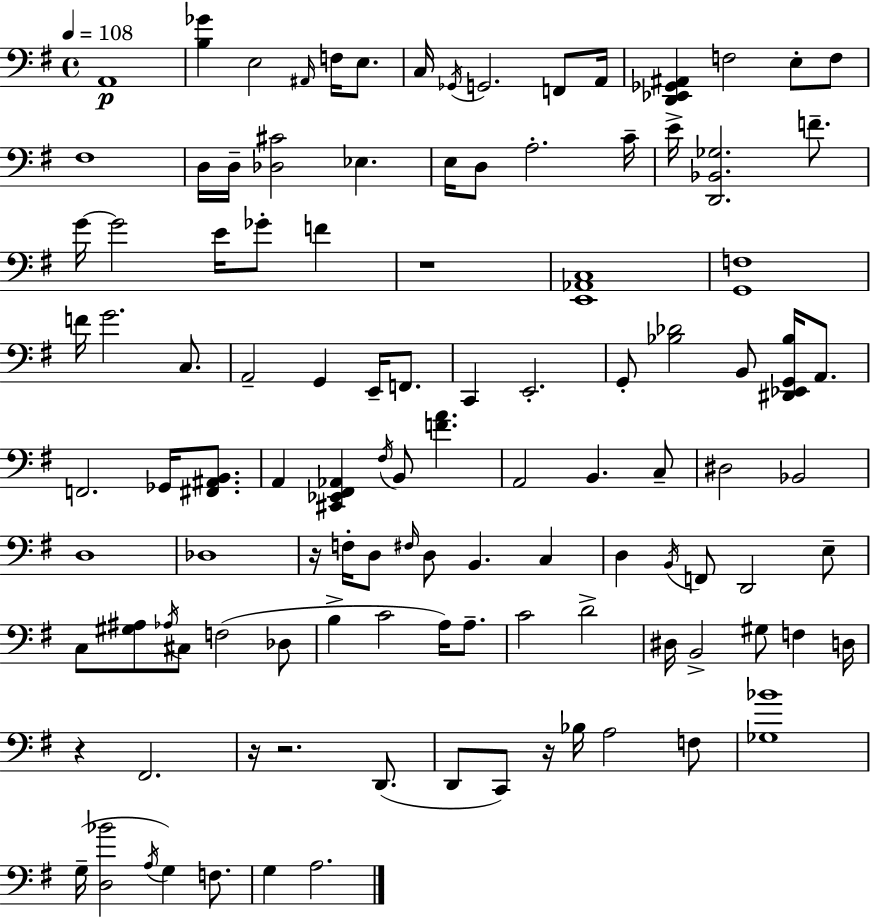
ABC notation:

X:1
T:
M:C
L:1/8
Q:1/4=108
K:Em clef=bass
!p!A,,8 | [B,_G]2 E,4 {^A,,/2} =F,/2 E,3/2 | C,/2 {/_G,,/2} =G,,6 =F,, A,,/2 | [D,,_E,,_G,,^A,,]2 =F,4 .=E, =F, |
F,8 | D,/2 !tenuto!D,/2 [_D,^C]4 _E,3 | E,/2 D, .A,6 !tenuto!C/2 | !accent!E/2 [D,,_B,,_G,]6 !tenuto!=F3/2 |
G/2- G4 E/2 ._G =F2 | z8 | [E,,_A,,C,]8 | [G,,=F,]8 |
=F/2 G6 C,3/2 | !tenuto!A,,4 G,,2 !tenuto!E,,/2 =F,,3/2 | C,,2 .E,,6 | .G,, [_B,_D]4 =B,, [^D,,_E,,G,,_B,]/2 A,,3/2 |
=F,,6 _G,,/2 [^F,,^A,,B,,]3/2 | A,,2 [^C,,_E,,F,,_A,,]2 {/F,/2} B,, [=F=A]3 | A,,4 B,,3 !tenuto!C, | ^D,4 _B,,4 |
D,8 | _D,8 | z/2 .=F,/2 D, {^F,/2} D, B,,3 C,2 | D,2 {/B,,/2} =F,, D,,4 !tenuto!E, |
C, [^G,^A,] {/_A,/2} ^C, (=F,4 _D, | !accent!B,2 C4 A,/2) !tenuto!A,3/2 | C4 !accent!D4 | ^D,/2 !accent!B,,4 ^G, =F,2 =D,/2 |
z2 F,,6 | z/2 z6 (D,,3/2 | D,, C,,) z/2 _B,/2 A,4 =F, | [_G,_B]8 |
(!tenuto!G,/2 [D,_B]4 {/A,/2} G,2) =F,3/2 | G,2 A,6 |]